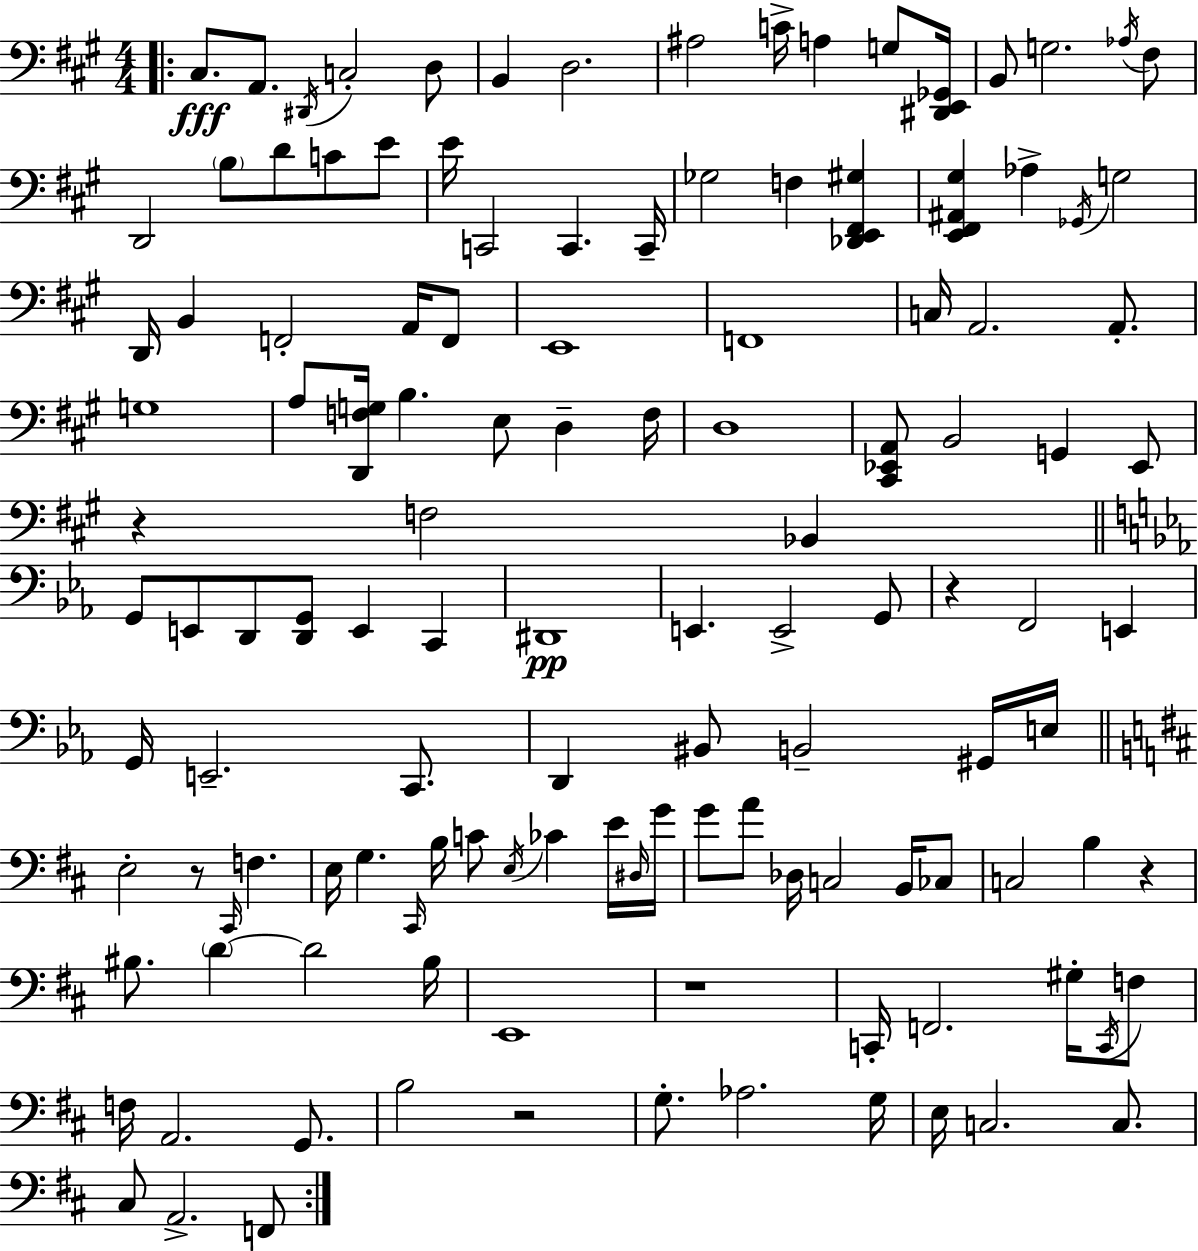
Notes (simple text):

C#3/e. A2/e. {D#2/s} C3/h D3/e B2/q D3/h. A#3/h C4/s A3/q G3/e [D#2,E2,Gb2]/s B2/e G3/h. {Ab3/s} F#3/e D2/h B3/e D4/e C4/e E4/e E4/s C2/h C2/q. C2/s Gb3/h F3/q [Db2,E2,F#2,G#3]/q [E2,F#2,A#2,G#3]/q Ab3/q {Gb2/s} G3/h D2/s B2/q F2/h A2/s F2/e E2/w F2/w C3/s A2/h. A2/e. G3/w A3/e [D2,F3,G3]/s B3/q. E3/e D3/q F3/s D3/w [C#2,Eb2,A2]/e B2/h G2/q Eb2/e R/q F3/h Bb2/q G2/e E2/e D2/e [D2,G2]/e E2/q C2/q D#2/w E2/q. E2/h G2/e R/q F2/h E2/q G2/s E2/h. C2/e. D2/q B#2/e B2/h G#2/s E3/s E3/h R/e {C#2/s} F3/q. E3/s G3/q. {C#2/s} B3/s C4/e {E3/s} Cb4/q E4/s {D#3/s} G4/s G4/e A4/e Db3/s C3/h B2/s Cb3/e C3/h B3/q R/q B#3/e. D4/q D4/h B#3/s E2/w R/w C2/s F2/h. G#3/s {C2/s} F3/e F3/s A2/h. G2/e. B3/h R/h G3/e. Ab3/h. G3/s E3/s C3/h. C3/e. C#3/e A2/h. F2/e